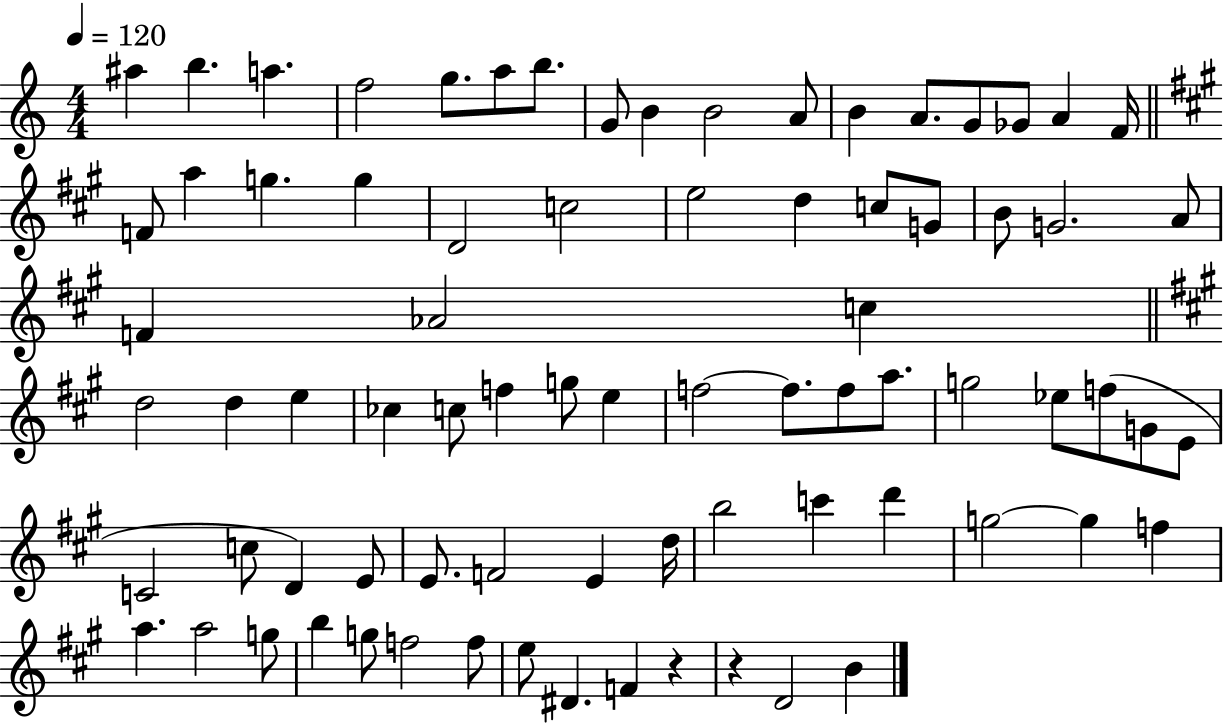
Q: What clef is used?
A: treble